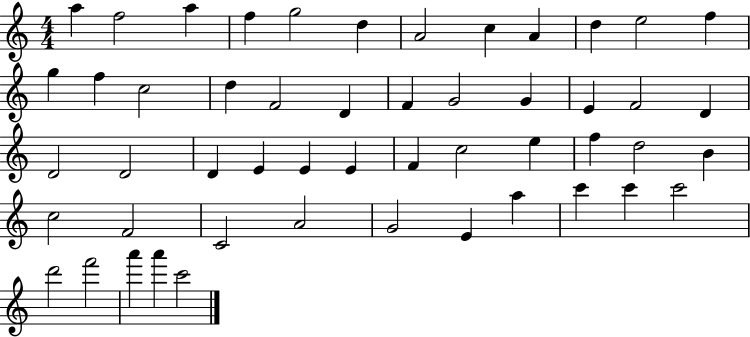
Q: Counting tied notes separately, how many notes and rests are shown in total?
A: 51